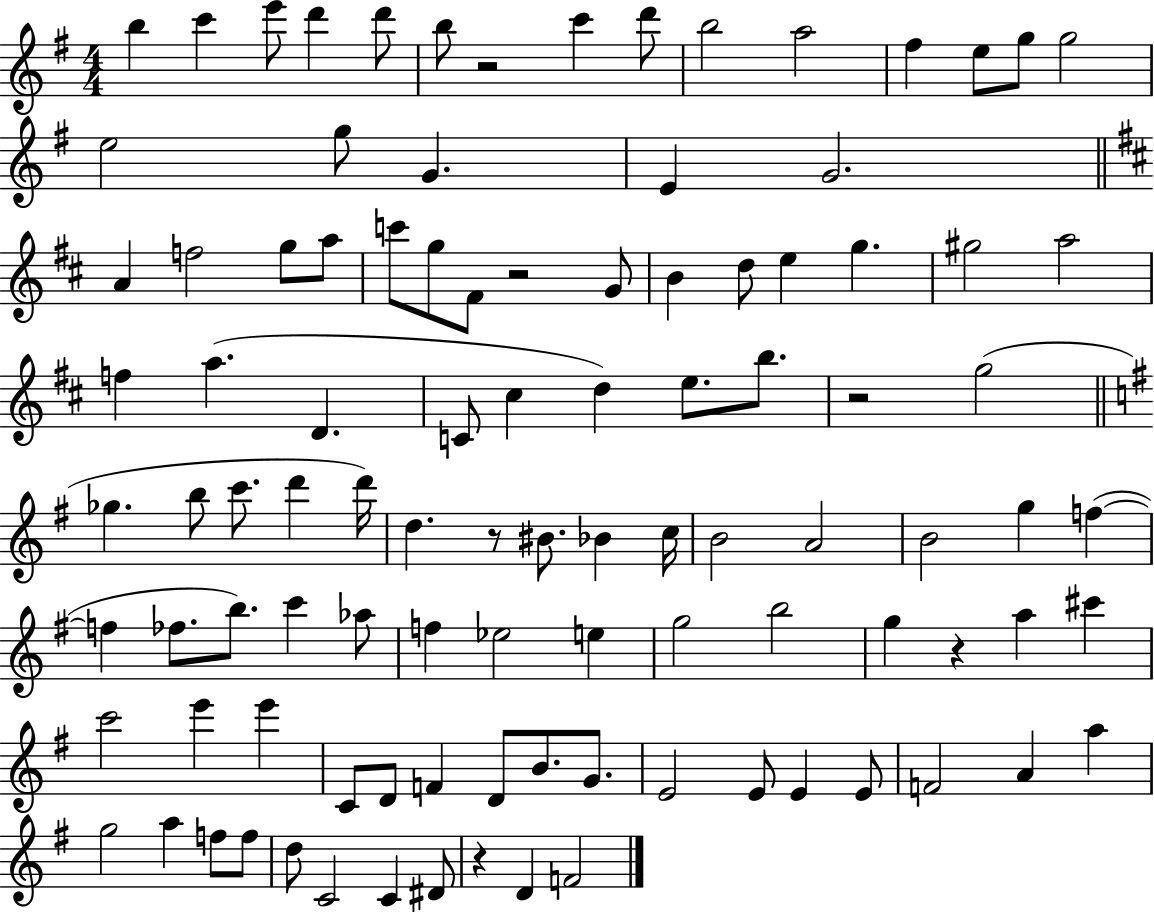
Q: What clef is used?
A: treble